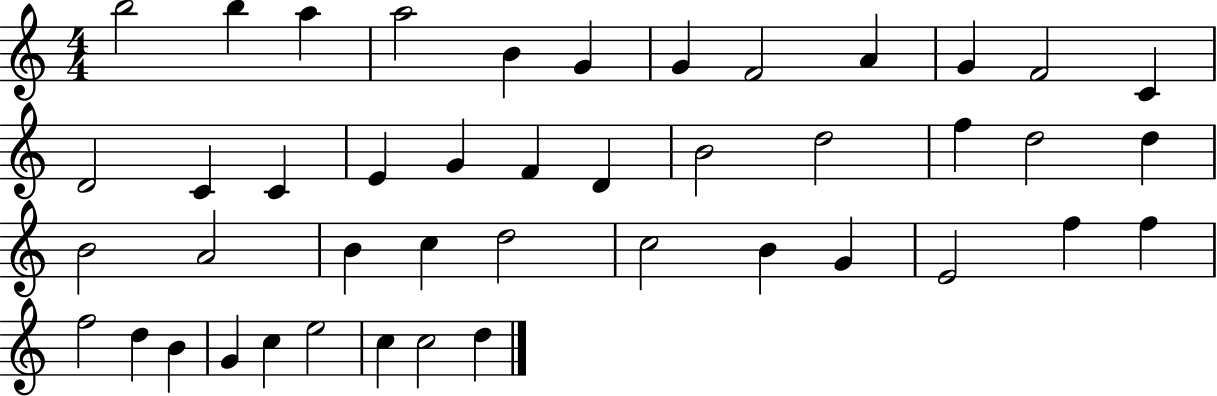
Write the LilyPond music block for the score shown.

{
  \clef treble
  \numericTimeSignature
  \time 4/4
  \key c \major
  b''2 b''4 a''4 | a''2 b'4 g'4 | g'4 f'2 a'4 | g'4 f'2 c'4 | \break d'2 c'4 c'4 | e'4 g'4 f'4 d'4 | b'2 d''2 | f''4 d''2 d''4 | \break b'2 a'2 | b'4 c''4 d''2 | c''2 b'4 g'4 | e'2 f''4 f''4 | \break f''2 d''4 b'4 | g'4 c''4 e''2 | c''4 c''2 d''4 | \bar "|."
}